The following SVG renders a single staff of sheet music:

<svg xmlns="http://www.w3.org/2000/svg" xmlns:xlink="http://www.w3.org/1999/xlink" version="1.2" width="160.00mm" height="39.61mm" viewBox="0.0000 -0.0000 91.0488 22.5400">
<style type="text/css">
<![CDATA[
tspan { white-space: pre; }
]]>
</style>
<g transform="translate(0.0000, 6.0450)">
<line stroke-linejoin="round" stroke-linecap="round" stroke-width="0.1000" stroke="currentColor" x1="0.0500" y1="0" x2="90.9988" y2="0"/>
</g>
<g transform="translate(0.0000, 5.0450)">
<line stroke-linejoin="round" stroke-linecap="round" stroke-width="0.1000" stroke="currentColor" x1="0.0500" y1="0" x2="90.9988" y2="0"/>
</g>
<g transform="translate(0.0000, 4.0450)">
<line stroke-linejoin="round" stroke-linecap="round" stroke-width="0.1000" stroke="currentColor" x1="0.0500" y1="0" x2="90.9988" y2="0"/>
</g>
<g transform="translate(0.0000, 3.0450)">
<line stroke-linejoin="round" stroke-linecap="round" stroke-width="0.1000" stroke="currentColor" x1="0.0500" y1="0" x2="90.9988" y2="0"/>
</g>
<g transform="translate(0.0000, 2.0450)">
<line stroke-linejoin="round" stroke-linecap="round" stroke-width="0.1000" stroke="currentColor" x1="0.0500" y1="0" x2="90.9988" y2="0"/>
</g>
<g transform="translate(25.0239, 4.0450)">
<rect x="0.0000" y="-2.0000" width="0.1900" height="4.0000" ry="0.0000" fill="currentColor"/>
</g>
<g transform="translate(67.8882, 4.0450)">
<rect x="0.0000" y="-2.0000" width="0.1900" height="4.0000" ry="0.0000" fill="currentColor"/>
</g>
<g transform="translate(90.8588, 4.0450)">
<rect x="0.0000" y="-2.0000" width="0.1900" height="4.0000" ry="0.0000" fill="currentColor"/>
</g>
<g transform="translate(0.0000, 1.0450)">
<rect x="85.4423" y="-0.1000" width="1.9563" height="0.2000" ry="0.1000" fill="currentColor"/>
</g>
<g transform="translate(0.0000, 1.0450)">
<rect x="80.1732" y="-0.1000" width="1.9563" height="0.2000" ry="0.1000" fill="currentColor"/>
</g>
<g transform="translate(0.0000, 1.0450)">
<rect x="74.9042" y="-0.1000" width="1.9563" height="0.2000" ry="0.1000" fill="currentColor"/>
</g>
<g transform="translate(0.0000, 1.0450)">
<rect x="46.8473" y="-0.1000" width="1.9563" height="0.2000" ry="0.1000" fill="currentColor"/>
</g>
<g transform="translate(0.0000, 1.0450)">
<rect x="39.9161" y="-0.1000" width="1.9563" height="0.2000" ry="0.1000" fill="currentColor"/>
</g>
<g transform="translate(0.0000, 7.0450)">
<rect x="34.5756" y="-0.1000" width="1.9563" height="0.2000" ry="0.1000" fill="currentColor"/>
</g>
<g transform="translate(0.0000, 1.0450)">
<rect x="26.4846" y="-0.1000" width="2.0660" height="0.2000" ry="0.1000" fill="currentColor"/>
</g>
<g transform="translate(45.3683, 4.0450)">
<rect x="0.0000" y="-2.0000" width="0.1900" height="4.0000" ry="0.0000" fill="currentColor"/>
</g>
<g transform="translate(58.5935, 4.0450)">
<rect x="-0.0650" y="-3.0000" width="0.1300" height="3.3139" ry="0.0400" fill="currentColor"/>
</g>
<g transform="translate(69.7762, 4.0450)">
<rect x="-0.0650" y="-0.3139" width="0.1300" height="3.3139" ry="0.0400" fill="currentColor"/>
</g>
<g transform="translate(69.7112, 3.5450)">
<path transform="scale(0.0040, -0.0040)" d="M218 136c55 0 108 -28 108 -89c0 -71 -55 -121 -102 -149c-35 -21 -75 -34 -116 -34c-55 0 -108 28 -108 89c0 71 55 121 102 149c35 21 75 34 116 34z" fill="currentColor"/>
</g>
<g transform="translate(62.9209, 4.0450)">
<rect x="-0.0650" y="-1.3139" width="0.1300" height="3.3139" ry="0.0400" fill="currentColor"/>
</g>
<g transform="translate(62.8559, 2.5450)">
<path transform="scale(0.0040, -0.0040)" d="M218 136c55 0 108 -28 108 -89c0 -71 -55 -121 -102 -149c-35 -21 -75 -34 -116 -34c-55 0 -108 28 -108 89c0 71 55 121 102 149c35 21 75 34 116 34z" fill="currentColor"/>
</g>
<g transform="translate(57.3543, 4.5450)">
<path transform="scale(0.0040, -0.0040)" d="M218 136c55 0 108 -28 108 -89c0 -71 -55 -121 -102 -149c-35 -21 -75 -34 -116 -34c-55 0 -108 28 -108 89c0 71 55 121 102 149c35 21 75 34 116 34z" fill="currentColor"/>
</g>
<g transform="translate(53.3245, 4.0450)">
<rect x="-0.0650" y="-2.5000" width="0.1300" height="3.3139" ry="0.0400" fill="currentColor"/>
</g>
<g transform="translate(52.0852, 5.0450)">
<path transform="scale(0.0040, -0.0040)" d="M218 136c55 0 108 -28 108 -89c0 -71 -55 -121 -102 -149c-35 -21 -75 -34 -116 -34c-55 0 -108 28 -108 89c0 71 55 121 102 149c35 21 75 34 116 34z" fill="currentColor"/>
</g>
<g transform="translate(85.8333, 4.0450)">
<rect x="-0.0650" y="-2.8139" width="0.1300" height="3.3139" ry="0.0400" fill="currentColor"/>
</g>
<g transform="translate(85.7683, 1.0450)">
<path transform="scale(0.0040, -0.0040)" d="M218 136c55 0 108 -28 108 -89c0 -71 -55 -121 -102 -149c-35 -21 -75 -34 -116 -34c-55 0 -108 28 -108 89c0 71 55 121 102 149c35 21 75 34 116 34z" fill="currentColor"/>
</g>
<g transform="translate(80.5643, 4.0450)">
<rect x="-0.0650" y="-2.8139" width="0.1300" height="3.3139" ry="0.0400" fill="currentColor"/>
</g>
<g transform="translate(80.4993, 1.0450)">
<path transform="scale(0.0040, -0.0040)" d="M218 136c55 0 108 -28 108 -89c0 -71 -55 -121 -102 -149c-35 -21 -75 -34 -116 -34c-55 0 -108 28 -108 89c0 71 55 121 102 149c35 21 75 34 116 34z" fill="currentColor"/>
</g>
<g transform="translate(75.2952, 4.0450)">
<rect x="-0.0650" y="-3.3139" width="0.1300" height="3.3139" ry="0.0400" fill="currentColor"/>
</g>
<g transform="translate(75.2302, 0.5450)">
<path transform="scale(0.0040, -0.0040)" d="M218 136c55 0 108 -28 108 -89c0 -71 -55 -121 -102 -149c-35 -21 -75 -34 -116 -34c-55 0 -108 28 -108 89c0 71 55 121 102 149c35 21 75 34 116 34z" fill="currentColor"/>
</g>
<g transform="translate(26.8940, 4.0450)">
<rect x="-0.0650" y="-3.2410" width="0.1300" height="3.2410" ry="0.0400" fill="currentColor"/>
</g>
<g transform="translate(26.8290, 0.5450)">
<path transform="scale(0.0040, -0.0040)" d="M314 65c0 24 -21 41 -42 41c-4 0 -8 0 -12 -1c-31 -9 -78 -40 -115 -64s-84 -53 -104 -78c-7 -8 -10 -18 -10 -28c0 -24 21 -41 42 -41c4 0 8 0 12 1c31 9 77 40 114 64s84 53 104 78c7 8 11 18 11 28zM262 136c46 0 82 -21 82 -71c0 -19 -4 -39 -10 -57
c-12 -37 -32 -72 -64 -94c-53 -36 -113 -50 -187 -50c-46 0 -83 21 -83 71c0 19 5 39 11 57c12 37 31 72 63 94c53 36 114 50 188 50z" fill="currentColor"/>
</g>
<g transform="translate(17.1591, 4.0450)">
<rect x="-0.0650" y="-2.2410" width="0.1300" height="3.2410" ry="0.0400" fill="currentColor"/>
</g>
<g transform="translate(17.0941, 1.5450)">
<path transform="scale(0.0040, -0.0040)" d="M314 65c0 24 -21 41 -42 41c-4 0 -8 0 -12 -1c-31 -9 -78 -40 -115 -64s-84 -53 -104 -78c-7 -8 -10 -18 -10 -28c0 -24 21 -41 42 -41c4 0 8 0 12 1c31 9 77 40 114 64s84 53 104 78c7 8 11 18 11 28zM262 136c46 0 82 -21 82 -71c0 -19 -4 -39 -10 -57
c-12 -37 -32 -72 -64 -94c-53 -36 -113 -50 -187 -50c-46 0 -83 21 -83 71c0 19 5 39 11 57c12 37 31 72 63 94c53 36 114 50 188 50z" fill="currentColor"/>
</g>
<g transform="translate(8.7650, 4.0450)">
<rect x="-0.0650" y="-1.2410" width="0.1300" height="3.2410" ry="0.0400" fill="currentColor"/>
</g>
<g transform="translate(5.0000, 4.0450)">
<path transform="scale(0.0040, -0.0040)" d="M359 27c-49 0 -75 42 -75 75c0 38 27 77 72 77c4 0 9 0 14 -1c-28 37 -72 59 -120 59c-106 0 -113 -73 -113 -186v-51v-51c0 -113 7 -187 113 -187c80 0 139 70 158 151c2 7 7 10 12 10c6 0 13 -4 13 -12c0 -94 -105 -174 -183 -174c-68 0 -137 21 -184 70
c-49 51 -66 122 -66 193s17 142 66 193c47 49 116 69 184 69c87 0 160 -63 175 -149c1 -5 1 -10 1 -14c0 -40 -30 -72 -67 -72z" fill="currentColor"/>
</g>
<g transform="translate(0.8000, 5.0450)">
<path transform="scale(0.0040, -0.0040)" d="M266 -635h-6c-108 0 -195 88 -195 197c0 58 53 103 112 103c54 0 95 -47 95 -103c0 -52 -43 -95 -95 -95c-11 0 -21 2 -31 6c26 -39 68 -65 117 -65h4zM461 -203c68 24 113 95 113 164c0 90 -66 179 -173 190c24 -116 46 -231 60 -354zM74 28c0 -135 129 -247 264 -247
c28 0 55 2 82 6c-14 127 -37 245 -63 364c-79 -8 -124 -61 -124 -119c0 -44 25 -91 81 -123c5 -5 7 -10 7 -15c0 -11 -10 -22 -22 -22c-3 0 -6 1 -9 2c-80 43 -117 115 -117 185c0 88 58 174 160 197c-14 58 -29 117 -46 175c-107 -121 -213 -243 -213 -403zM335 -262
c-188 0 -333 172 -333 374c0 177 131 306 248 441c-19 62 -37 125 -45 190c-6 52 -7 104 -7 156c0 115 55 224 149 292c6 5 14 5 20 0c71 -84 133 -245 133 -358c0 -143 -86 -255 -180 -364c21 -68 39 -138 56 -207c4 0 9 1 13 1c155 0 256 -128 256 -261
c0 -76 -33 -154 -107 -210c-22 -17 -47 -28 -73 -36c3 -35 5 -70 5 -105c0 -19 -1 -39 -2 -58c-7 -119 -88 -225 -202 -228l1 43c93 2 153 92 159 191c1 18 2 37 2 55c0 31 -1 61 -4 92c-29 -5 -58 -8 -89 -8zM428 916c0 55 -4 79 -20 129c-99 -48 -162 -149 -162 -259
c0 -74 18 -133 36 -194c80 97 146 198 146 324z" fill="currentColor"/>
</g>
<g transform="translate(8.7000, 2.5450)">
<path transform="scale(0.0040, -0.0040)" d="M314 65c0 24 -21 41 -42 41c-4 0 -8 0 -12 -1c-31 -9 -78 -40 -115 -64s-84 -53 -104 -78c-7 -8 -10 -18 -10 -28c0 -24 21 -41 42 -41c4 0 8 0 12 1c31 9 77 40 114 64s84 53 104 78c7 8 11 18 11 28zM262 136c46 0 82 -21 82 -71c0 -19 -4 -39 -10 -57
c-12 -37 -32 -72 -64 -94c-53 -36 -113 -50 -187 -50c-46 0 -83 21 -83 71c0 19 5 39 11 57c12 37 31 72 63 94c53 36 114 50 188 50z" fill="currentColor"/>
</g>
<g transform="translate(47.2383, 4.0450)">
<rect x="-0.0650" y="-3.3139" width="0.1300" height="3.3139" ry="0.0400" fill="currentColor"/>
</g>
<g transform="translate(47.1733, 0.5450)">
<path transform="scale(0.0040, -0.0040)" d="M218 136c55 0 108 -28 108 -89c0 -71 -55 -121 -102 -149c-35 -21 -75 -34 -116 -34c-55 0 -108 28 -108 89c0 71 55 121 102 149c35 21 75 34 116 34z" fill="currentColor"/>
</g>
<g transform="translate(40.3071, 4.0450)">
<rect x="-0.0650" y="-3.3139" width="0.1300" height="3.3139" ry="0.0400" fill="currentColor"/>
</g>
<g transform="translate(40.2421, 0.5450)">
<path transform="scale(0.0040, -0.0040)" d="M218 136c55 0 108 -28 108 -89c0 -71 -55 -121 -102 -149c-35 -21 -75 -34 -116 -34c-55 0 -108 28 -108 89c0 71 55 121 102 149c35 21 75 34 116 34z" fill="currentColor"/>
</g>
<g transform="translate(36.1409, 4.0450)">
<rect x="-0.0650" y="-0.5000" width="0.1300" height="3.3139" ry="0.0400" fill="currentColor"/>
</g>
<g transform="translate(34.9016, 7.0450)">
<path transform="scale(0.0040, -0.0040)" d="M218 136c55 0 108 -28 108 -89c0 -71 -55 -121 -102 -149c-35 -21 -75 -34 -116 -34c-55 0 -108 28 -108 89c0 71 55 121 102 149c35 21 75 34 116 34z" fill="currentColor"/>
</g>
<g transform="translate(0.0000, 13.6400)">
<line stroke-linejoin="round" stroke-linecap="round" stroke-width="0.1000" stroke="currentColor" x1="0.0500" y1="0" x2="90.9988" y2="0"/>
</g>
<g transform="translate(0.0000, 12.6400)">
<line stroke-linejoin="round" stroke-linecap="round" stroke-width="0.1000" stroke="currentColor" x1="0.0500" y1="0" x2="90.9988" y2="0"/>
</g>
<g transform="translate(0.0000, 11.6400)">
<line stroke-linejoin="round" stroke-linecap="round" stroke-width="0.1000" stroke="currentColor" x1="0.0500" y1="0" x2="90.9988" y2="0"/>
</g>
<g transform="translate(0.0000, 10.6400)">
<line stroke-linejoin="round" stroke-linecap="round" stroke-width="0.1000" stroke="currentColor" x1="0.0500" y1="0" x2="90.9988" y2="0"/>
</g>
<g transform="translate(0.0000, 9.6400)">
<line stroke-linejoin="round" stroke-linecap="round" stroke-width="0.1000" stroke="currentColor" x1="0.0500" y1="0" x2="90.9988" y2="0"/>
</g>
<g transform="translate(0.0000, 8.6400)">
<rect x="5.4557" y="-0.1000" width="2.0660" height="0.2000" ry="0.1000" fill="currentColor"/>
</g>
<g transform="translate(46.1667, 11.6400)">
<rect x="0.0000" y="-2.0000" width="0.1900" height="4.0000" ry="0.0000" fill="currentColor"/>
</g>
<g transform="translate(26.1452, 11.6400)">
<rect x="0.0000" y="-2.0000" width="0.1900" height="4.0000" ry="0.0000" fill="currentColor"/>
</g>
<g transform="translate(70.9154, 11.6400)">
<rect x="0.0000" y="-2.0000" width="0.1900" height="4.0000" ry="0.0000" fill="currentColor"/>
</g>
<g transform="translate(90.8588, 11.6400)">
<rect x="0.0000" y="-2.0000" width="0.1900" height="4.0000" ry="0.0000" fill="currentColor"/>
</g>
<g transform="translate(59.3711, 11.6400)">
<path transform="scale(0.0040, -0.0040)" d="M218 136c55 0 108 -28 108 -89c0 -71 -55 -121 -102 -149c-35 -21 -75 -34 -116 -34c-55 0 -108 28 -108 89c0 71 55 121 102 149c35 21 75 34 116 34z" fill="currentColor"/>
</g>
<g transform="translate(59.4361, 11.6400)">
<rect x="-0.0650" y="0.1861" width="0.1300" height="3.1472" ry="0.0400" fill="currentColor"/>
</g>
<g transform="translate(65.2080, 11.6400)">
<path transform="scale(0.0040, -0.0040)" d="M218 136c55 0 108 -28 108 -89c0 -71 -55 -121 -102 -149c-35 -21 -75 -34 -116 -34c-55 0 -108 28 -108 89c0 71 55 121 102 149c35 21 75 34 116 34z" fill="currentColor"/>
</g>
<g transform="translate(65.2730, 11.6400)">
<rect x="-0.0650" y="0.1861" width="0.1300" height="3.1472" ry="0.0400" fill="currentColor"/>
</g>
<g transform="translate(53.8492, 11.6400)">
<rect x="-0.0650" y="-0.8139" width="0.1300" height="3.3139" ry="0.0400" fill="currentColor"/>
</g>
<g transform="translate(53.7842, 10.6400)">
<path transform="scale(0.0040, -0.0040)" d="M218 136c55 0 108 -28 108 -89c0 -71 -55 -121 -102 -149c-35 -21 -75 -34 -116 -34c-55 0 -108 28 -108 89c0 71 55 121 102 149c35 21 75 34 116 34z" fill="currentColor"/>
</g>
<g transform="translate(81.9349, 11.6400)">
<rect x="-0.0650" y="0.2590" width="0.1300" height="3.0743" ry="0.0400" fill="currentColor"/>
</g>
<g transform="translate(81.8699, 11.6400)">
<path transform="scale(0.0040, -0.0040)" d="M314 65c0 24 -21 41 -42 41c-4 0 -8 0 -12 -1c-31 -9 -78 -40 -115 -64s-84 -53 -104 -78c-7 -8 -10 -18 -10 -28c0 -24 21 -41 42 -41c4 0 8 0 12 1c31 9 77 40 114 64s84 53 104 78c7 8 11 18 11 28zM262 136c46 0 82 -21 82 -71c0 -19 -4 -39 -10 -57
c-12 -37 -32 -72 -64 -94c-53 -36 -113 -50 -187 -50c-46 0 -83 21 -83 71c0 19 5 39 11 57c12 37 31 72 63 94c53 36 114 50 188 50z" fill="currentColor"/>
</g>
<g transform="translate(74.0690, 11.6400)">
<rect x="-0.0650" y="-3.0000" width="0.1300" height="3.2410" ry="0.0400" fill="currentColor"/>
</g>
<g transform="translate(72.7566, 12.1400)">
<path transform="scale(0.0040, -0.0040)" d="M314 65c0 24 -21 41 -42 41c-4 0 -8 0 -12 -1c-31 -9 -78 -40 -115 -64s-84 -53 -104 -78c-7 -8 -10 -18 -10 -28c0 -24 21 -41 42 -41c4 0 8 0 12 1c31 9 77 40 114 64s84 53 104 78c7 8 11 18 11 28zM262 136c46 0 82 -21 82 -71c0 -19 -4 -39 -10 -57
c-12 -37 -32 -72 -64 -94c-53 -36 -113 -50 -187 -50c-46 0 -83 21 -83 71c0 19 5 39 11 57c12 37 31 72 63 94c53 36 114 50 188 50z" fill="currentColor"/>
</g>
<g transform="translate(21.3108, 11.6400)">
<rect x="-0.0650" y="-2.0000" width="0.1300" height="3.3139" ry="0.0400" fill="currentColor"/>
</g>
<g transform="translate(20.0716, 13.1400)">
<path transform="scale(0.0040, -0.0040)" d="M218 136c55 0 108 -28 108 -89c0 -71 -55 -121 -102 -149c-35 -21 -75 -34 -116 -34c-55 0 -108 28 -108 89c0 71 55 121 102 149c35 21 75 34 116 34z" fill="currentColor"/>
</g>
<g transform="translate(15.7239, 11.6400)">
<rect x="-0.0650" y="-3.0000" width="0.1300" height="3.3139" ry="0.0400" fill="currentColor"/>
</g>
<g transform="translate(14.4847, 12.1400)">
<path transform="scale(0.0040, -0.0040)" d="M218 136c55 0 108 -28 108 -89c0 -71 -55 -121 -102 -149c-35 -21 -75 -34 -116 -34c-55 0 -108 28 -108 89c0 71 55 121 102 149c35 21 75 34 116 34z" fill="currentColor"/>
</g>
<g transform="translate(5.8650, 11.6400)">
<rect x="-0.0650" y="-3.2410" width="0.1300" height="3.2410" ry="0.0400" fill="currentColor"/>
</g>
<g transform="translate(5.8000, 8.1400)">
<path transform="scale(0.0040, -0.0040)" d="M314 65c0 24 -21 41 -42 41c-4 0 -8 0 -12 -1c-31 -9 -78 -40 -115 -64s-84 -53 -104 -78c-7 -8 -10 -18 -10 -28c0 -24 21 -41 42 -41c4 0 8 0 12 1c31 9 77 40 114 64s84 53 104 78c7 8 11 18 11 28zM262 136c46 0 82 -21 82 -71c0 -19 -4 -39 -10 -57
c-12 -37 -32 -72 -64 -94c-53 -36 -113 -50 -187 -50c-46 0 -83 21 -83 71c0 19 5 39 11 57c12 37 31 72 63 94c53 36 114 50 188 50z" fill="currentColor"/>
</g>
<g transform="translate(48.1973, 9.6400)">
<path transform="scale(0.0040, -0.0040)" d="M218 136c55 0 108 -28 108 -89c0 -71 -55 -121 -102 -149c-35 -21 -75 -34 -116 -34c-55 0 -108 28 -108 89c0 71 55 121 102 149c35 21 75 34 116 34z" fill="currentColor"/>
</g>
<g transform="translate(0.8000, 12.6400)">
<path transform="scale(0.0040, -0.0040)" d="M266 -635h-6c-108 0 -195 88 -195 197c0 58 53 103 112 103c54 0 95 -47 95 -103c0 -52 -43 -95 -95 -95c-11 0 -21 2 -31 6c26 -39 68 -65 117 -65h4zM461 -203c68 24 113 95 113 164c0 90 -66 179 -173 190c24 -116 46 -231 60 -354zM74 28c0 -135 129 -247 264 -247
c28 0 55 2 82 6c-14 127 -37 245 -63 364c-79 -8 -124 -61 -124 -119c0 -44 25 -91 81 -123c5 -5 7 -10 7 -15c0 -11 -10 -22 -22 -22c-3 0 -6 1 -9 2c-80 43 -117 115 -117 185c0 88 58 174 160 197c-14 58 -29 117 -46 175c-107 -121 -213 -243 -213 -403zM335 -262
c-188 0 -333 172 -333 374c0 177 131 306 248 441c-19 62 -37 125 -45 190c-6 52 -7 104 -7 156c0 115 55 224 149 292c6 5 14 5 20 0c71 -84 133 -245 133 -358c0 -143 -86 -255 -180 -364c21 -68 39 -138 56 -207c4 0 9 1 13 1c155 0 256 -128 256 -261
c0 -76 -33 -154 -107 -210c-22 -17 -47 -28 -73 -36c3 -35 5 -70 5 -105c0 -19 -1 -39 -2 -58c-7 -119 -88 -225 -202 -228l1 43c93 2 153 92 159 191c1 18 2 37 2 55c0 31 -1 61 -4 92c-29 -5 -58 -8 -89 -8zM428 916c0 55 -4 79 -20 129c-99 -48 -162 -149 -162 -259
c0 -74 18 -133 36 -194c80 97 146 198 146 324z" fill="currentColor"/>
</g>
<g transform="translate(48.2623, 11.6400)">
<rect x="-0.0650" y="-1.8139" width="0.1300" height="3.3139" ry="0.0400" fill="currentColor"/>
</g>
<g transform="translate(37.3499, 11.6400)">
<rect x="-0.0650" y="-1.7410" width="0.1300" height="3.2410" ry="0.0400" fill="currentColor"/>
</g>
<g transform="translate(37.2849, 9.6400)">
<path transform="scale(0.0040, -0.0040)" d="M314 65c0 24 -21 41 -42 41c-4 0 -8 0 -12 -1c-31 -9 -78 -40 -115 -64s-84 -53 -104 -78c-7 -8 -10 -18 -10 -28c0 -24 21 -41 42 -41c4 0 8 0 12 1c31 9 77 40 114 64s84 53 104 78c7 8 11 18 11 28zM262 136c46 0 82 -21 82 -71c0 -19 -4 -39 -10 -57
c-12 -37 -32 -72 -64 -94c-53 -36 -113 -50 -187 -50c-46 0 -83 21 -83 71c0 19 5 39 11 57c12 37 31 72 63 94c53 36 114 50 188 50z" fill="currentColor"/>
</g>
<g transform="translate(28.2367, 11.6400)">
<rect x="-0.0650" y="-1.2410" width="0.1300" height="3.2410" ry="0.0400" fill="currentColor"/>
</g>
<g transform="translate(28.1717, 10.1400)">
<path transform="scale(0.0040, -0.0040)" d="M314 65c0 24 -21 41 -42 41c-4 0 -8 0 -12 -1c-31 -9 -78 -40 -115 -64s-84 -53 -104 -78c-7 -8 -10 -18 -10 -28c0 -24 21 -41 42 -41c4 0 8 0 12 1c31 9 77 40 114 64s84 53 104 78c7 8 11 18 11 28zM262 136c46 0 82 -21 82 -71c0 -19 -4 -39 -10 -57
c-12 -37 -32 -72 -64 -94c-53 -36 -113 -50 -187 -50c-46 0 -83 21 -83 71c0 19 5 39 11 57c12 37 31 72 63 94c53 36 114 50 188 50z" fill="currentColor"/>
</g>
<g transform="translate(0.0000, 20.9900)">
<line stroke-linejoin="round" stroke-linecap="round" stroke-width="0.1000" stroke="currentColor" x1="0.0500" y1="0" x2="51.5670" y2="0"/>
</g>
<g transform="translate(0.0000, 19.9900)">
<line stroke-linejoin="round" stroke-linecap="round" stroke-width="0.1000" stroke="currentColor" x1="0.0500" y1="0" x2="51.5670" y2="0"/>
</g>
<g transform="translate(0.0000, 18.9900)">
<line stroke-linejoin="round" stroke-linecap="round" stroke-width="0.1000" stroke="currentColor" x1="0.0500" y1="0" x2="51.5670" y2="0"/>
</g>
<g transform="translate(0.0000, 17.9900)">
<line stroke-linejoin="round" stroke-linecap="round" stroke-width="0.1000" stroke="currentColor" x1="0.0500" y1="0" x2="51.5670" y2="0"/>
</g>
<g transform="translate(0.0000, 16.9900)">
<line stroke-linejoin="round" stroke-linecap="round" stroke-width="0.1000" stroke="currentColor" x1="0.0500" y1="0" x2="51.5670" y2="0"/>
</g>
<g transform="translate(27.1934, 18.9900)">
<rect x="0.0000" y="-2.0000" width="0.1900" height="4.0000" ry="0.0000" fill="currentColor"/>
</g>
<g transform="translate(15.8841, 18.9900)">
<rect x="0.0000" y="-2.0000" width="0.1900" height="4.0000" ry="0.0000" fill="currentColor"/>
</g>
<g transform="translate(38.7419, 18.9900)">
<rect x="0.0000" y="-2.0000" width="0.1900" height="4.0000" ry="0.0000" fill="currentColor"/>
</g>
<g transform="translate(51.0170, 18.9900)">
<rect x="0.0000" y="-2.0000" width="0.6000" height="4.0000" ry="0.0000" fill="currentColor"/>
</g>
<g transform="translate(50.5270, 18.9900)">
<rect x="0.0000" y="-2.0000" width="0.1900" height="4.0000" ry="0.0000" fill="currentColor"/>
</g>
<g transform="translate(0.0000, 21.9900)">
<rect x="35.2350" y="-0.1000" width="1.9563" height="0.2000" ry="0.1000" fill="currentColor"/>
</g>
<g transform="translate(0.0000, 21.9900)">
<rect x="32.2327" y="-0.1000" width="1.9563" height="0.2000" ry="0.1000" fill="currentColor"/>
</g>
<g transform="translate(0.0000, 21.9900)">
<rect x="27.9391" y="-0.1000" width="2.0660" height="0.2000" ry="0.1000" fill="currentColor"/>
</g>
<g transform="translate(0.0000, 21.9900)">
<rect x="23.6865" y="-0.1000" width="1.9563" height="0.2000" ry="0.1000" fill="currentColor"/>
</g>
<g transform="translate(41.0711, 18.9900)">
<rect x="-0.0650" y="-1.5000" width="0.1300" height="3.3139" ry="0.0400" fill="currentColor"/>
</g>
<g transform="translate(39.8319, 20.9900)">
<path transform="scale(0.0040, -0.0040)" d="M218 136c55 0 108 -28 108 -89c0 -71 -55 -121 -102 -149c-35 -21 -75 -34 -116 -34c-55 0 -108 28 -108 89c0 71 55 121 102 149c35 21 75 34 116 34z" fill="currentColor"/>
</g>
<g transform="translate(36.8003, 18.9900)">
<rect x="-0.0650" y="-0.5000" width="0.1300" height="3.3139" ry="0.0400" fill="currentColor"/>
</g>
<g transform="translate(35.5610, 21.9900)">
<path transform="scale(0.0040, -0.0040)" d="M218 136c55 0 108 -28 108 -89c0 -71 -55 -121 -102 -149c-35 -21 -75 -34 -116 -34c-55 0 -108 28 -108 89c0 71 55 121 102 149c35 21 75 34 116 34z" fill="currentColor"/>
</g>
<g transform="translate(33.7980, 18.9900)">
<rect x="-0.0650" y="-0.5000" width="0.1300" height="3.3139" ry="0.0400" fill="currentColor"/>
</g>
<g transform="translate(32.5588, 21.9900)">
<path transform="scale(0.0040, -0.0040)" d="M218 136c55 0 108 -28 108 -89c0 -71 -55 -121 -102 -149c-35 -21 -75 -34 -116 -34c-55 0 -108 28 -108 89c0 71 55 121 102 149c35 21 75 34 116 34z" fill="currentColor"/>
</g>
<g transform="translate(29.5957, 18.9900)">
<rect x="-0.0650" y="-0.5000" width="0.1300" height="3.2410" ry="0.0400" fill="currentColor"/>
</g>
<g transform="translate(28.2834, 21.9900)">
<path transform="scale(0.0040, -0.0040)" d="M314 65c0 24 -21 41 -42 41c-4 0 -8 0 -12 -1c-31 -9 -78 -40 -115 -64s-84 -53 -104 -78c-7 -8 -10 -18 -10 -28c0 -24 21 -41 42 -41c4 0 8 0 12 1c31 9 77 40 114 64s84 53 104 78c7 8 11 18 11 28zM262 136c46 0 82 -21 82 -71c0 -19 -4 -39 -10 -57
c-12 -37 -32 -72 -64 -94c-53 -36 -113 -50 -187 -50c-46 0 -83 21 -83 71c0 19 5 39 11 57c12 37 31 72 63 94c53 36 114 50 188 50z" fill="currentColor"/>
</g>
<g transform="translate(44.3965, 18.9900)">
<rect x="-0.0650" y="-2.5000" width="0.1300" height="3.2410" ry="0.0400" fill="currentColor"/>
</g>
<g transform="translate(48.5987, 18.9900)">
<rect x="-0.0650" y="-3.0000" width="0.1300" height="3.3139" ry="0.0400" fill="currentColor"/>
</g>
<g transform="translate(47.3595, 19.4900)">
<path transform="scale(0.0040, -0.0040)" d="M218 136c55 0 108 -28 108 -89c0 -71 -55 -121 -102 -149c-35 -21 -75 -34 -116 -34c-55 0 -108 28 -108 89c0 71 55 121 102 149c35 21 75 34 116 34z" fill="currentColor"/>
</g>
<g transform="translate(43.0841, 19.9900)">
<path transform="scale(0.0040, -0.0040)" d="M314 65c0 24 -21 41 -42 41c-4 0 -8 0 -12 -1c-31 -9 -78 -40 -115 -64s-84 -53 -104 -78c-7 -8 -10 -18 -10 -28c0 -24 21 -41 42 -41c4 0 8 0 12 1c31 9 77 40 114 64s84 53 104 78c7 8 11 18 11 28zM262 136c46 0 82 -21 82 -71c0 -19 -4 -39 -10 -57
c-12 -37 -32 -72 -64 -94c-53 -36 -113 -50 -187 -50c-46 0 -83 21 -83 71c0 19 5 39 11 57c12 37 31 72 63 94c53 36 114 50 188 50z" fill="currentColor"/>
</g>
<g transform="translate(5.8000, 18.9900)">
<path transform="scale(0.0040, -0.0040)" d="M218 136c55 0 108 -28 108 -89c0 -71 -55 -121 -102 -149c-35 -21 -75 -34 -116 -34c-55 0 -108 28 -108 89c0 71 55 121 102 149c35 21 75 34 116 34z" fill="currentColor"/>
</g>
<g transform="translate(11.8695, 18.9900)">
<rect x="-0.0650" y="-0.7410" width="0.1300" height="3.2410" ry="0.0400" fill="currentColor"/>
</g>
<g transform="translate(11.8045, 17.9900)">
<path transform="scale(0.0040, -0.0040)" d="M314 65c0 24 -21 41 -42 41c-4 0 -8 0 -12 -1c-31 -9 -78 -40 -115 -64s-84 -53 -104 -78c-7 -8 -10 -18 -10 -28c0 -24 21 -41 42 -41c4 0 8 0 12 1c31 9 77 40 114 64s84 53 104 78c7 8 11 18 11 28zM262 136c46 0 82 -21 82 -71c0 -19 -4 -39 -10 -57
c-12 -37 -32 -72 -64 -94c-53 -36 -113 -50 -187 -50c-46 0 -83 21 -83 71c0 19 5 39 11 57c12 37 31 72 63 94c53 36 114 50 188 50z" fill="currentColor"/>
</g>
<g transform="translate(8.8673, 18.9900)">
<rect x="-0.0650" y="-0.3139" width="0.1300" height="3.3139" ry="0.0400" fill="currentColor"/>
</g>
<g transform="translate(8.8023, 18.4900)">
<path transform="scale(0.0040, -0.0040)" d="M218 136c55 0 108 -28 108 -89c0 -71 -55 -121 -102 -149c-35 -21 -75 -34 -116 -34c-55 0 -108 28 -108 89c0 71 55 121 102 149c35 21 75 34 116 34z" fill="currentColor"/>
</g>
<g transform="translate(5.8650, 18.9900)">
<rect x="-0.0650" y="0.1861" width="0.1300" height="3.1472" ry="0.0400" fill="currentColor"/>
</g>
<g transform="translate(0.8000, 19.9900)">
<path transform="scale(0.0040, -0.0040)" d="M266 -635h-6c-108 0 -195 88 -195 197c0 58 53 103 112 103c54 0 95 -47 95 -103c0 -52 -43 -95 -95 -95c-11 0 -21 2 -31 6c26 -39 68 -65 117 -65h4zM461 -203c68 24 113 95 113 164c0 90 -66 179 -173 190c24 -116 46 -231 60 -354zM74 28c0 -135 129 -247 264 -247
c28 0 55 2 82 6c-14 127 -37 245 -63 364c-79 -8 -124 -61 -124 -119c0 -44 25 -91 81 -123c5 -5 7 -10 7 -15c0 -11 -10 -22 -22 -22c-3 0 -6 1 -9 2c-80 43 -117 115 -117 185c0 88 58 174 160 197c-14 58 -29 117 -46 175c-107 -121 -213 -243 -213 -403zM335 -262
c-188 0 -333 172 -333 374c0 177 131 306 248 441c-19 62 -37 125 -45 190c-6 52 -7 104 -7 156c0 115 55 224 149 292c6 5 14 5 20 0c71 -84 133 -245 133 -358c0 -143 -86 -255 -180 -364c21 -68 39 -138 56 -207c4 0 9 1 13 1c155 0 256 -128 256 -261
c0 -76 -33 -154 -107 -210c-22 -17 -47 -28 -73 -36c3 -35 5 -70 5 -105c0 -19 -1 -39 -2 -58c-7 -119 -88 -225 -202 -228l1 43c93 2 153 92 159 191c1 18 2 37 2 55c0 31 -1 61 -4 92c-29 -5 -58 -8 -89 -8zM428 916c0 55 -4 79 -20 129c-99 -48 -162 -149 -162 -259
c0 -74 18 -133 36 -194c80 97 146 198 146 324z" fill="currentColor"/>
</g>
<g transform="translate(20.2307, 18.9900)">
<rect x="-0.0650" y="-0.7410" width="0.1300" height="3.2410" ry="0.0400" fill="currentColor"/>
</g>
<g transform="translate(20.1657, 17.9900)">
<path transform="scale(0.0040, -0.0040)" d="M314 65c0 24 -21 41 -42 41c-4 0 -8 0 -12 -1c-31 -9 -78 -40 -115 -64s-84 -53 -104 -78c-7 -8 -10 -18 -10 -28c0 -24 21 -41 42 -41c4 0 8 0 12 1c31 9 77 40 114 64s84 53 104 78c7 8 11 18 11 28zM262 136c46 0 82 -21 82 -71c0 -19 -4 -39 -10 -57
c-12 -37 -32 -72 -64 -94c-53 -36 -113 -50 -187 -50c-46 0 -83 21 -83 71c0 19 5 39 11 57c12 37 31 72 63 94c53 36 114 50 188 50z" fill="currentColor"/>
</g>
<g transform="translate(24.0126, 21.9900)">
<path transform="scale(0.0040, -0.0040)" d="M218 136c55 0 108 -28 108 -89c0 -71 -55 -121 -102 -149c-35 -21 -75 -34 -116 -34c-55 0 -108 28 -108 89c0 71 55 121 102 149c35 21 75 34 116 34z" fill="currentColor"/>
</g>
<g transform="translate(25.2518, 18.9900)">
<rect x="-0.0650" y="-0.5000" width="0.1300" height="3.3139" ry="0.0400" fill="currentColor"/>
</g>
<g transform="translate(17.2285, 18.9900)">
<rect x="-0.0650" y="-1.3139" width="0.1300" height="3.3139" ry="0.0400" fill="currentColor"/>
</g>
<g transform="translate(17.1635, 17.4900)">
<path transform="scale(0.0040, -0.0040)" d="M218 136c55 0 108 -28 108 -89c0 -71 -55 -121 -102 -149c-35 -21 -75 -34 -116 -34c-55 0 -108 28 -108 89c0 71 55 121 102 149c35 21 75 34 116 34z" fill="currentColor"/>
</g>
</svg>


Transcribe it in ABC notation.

X:1
T:
M:C
L:1/8
K:C
e4 g4 | b4 C2 b2 | b2 G2 A2 e2 | c2 b2 a2 a2 |
b4 A2 F2 | e4 f4 | f2 d2 B2 B2 | A4 B4 |
B2 c2 d4 | e2 d4 C2 | C4 C2 C2 | E2 G4 A2 |]